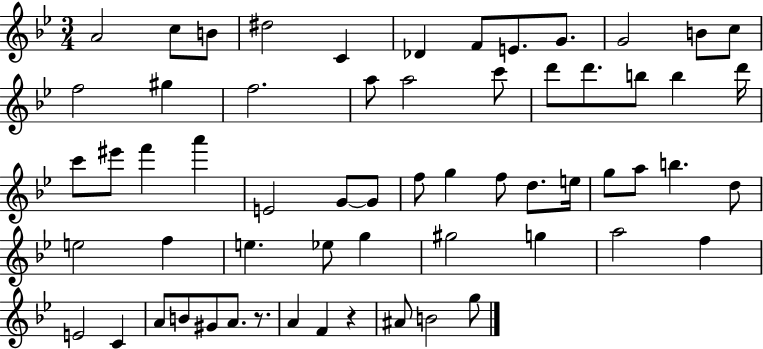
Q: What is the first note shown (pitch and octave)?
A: A4